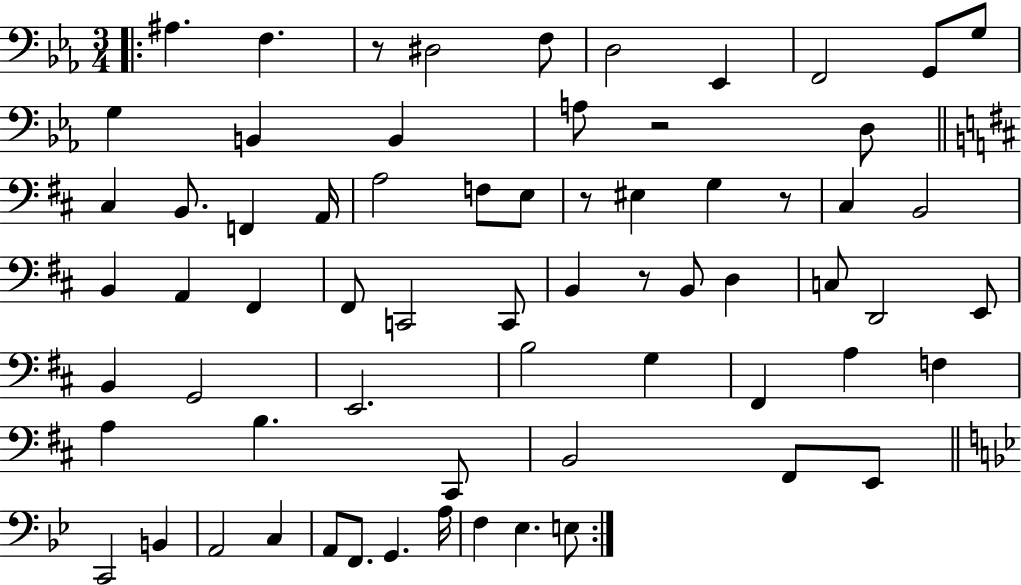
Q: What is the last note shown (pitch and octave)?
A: E3